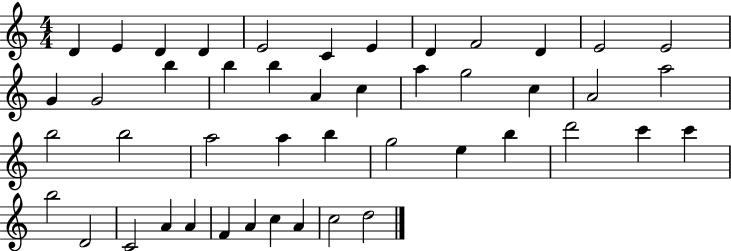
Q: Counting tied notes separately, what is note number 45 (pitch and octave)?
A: C5